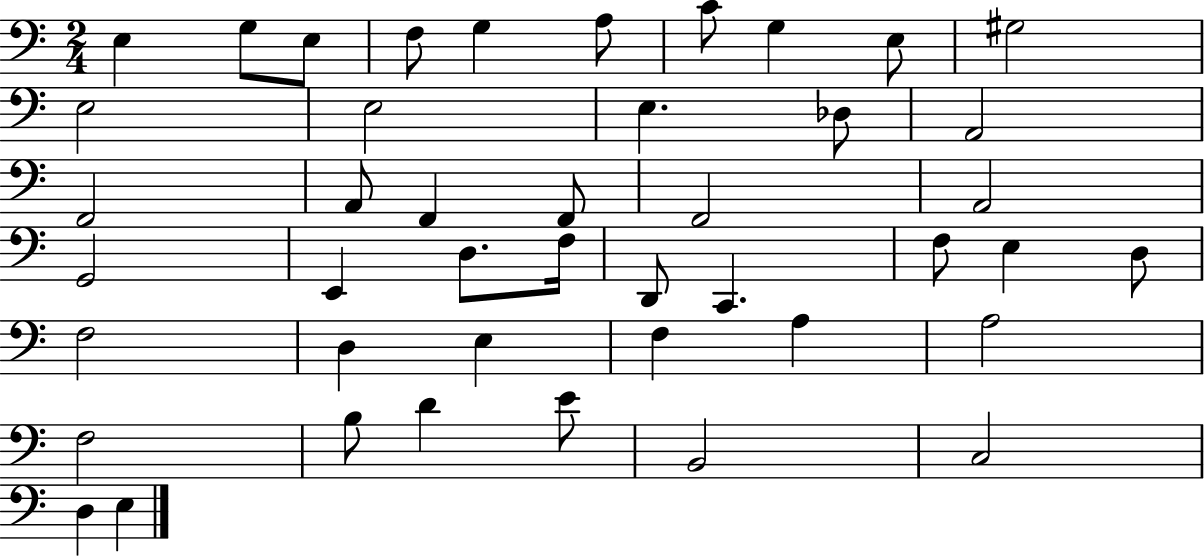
{
  \clef bass
  \numericTimeSignature
  \time 2/4
  \key c \major
  e4 g8 e8 | f8 g4 a8 | c'8 g4 e8 | gis2 | \break e2 | e2 | e4. des8 | a,2 | \break f,2 | a,8 f,4 f,8 | f,2 | a,2 | \break g,2 | e,4 d8. f16 | d,8 c,4. | f8 e4 d8 | \break f2 | d4 e4 | f4 a4 | a2 | \break f2 | b8 d'4 e'8 | b,2 | c2 | \break d4 e4 | \bar "|."
}